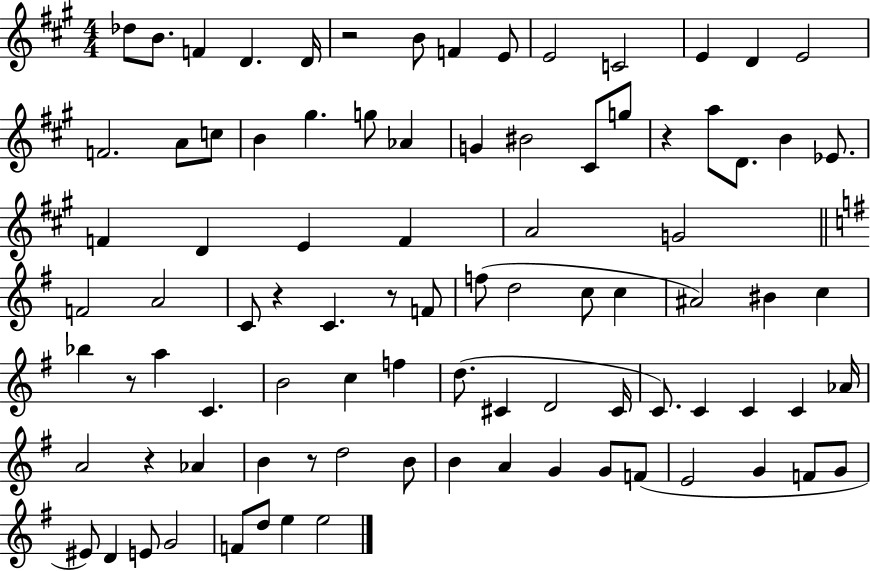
{
  \clef treble
  \numericTimeSignature
  \time 4/4
  \key a \major
  des''8 b'8. f'4 d'4. d'16 | r2 b'8 f'4 e'8 | e'2 c'2 | e'4 d'4 e'2 | \break f'2. a'8 c''8 | b'4 gis''4. g''8 aes'4 | g'4 bis'2 cis'8 g''8 | r4 a''8 d'8. b'4 ees'8. | \break f'4 d'4 e'4 f'4 | a'2 g'2 | \bar "||" \break \key g \major f'2 a'2 | c'8 r4 c'4. r8 f'8 | f''8( d''2 c''8 c''4 | ais'2) bis'4 c''4 | \break bes''4 r8 a''4 c'4. | b'2 c''4 f''4 | d''8.( cis'4 d'2 cis'16 | c'8.) c'4 c'4 c'4 aes'16 | \break a'2 r4 aes'4 | b'4 r8 d''2 b'8 | b'4 a'4 g'4 g'8 f'8( | e'2 g'4 f'8 g'8 | \break eis'8) d'4 e'8 g'2 | f'8 d''8 e''4 e''2 | \bar "|."
}